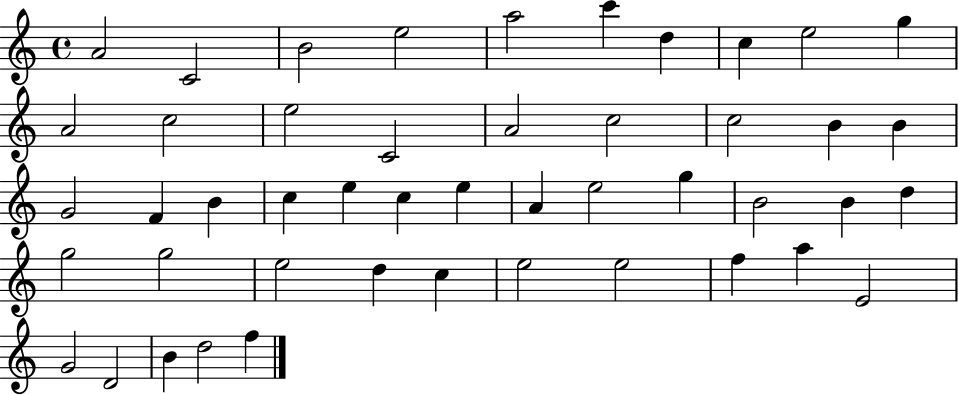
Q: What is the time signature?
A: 4/4